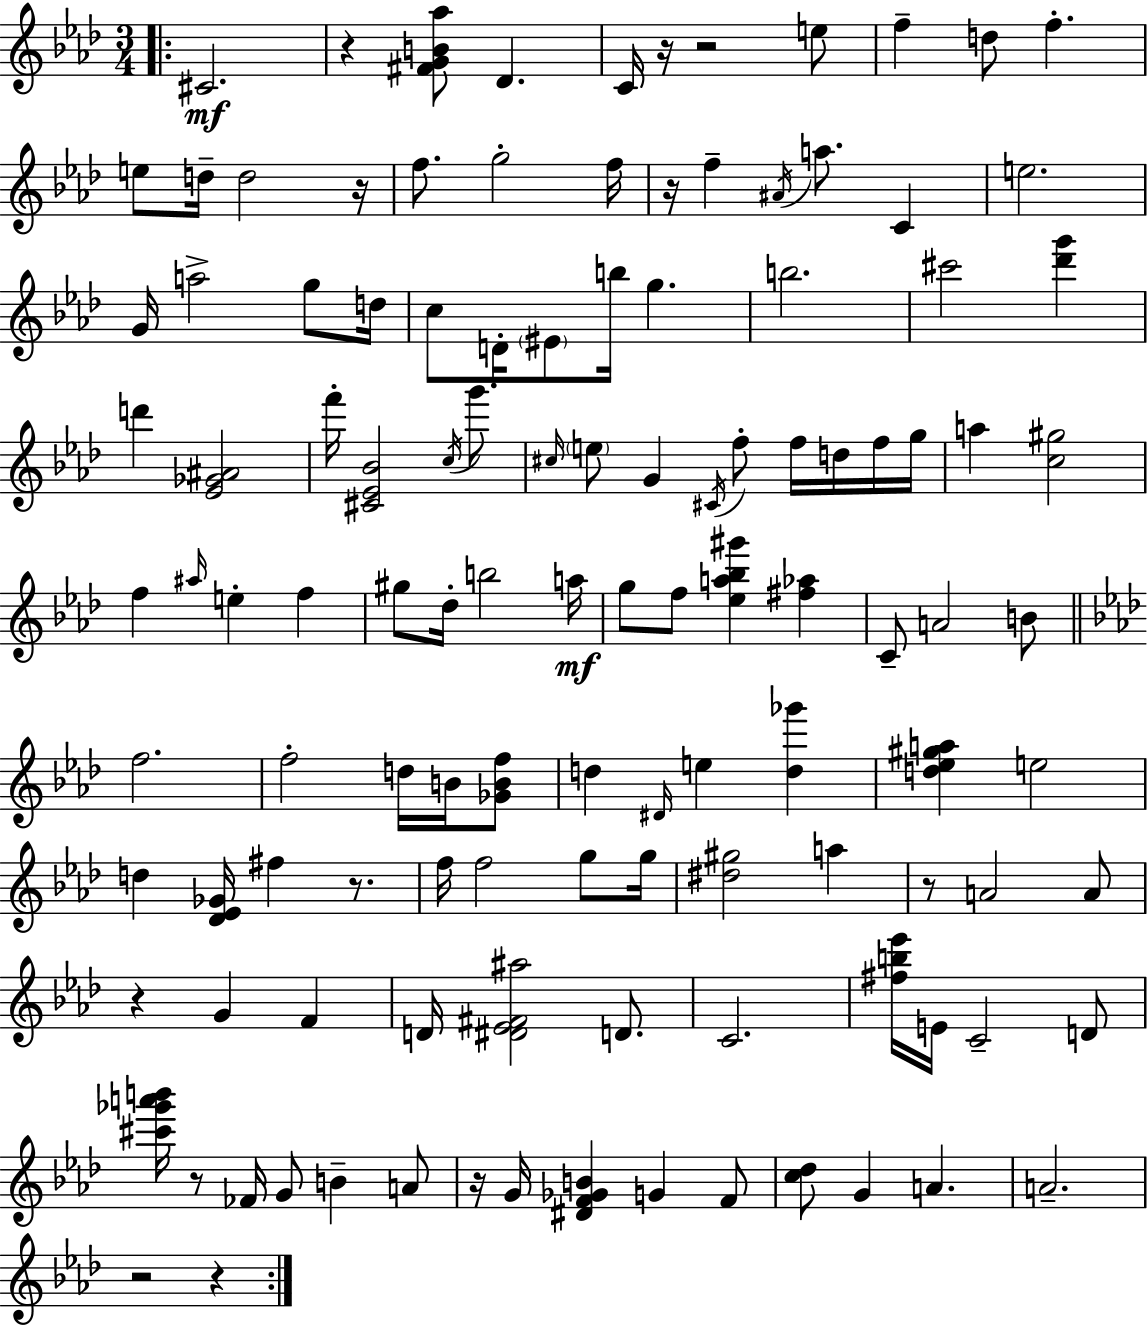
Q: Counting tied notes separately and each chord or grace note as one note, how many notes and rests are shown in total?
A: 120